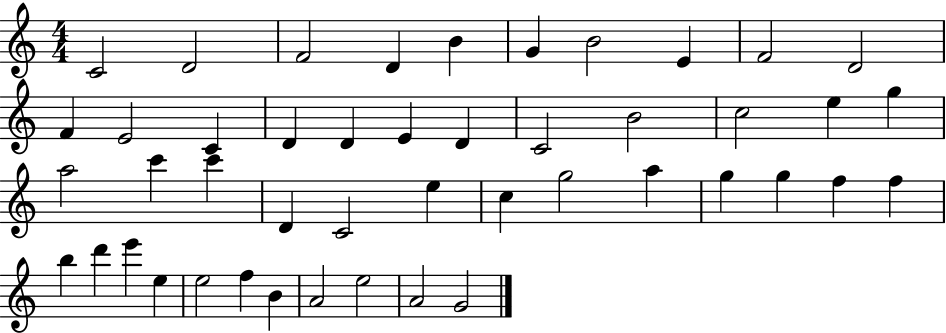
C4/h D4/h F4/h D4/q B4/q G4/q B4/h E4/q F4/h D4/h F4/q E4/h C4/q D4/q D4/q E4/q D4/q C4/h B4/h C5/h E5/q G5/q A5/h C6/q C6/q D4/q C4/h E5/q C5/q G5/h A5/q G5/q G5/q F5/q F5/q B5/q D6/q E6/q E5/q E5/h F5/q B4/q A4/h E5/h A4/h G4/h